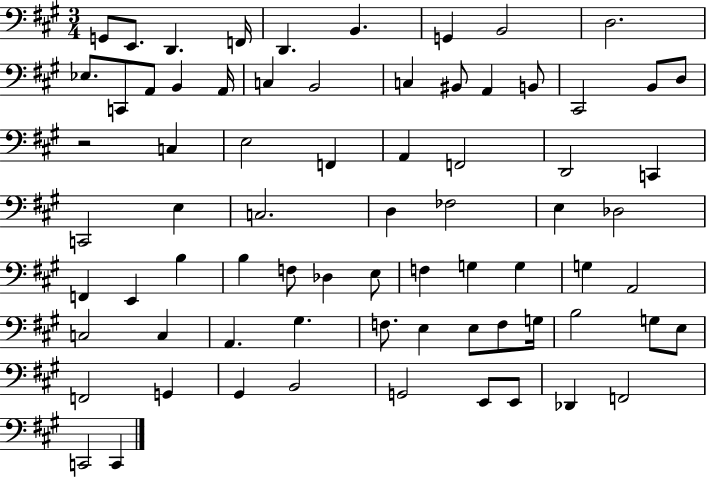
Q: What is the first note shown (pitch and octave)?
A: G2